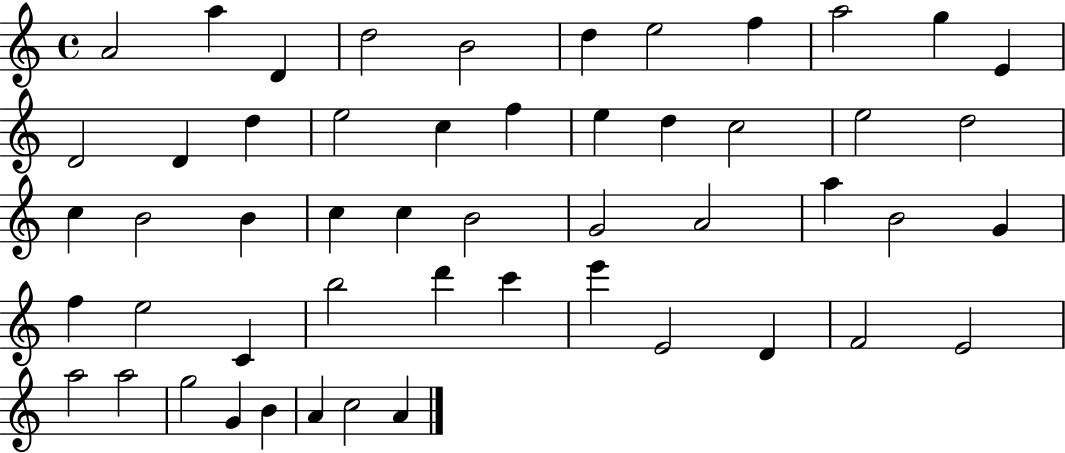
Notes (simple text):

A4/h A5/q D4/q D5/h B4/h D5/q E5/h F5/q A5/h G5/q E4/q D4/h D4/q D5/q E5/h C5/q F5/q E5/q D5/q C5/h E5/h D5/h C5/q B4/h B4/q C5/q C5/q B4/h G4/h A4/h A5/q B4/h G4/q F5/q E5/h C4/q B5/h D6/q C6/q E6/q E4/h D4/q F4/h E4/h A5/h A5/h G5/h G4/q B4/q A4/q C5/h A4/q